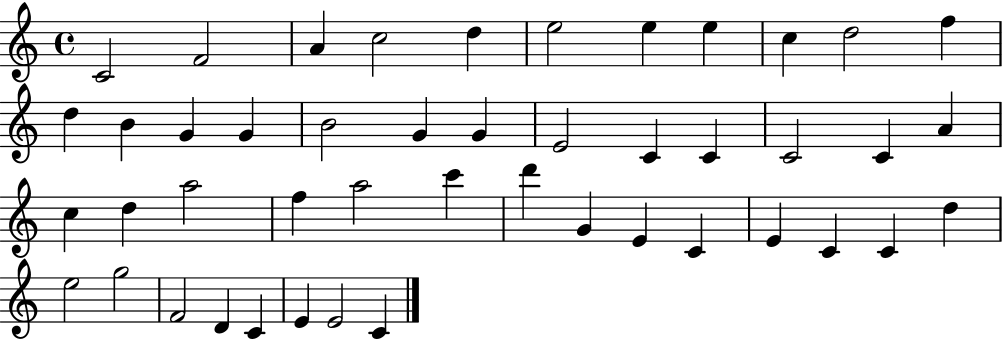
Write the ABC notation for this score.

X:1
T:
M:C
L:1/8
K:C
C4 F4 | A2 c4 d2 | e4 e2 e2 | c2 d4 f2 |
d2 B2 G2 G2 | B4 G2 G2 | E4 C2 C2 | C4 C2 A2 |
c2 d2 a4 | f2 a4 c'2 | d'2 G2 E2 C2 | E2 C2 C2 d2 |
e4 g4 | F4 D2 C2 | E2 E4 C2 |]